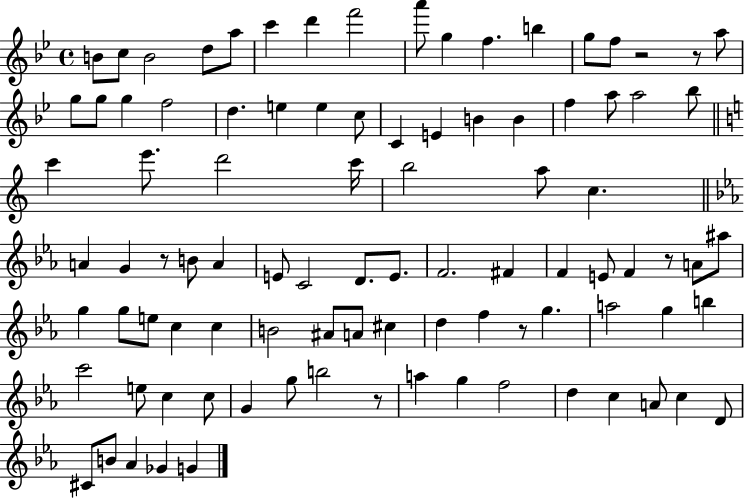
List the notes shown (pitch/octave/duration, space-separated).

B4/e C5/e B4/h D5/e A5/e C6/q D6/q F6/h A6/e G5/q F5/q. B5/q G5/e F5/e R/h R/e A5/e G5/e G5/e G5/q F5/h D5/q. E5/q E5/q C5/e C4/q E4/q B4/q B4/q F5/q A5/e A5/h Bb5/e C6/q E6/e. D6/h C6/s B5/h A5/e C5/q. A4/q G4/q R/e B4/e A4/q E4/e C4/h D4/e. E4/e. F4/h. F#4/q F4/q E4/e F4/q R/e A4/e A#5/e G5/q G5/e E5/e C5/q C5/q B4/h A#4/e A4/e C#5/q D5/q F5/q R/e G5/q. A5/h G5/q B5/q C6/h E5/e C5/q C5/e G4/q G5/e B5/h R/e A5/q G5/q F5/h D5/q C5/q A4/e C5/q D4/e C#4/e B4/e Ab4/q Gb4/q G4/q